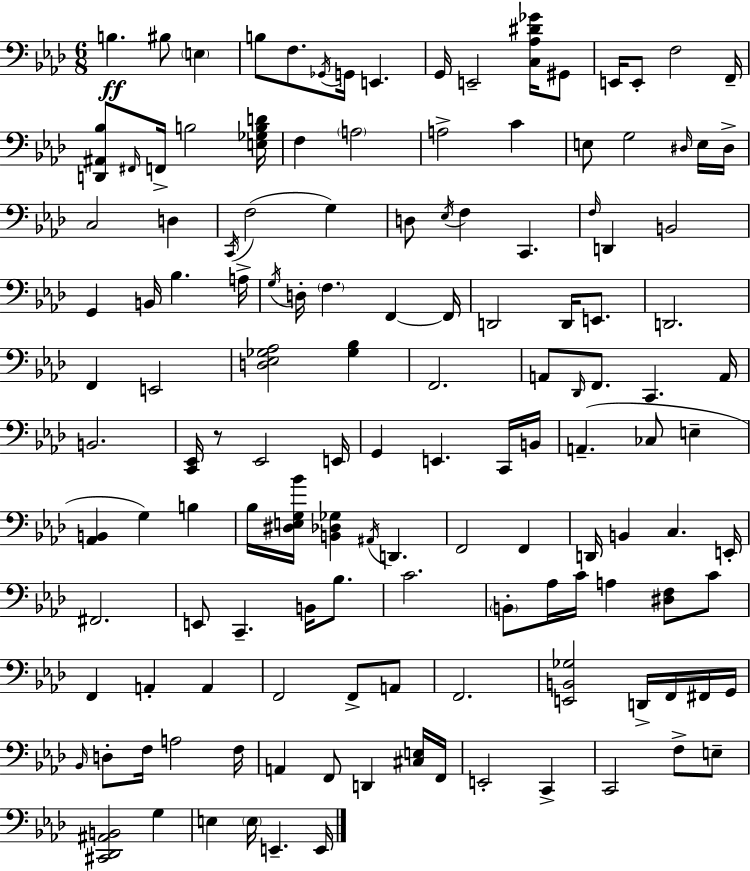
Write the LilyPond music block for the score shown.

{
  \clef bass
  \numericTimeSignature
  \time 6/8
  \key f \minor
  b4.\ff bis8 \parenthesize e4 | b8 f8. \acciaccatura { ges,16 } g,16 e,4. | g,16 e,2-- <c aes dis' ges'>16 gis,8 | e,16 e,8-. f2 f,16-- | \break <d, ais, bes>8 \grace { fis,16 } f,16-> b2 <e ges b d'>16 | f4 \parenthesize a2 | a2-> c'4 | e8 g2 \grace { dis16 } e16 dis16-> | \break c2 d4 | \acciaccatura { c,16 }( f2 g4) | d8 \acciaccatura { ees16 } f4 c,4. | \grace { f16 } d,4 b,2 | \break g,4 b,16 bes4. a16-> | \acciaccatura { g16 } d16-. \parenthesize f4. f,4~ f,16 | d,2 d,16 e,8. | d,2. | \break f,4 e,2 | <d ees ges aes>2 <ges bes>4 | f,2. | a,8 \grace { des,16 } f,8. c,4. a,16 | \break b,2. | <c, ees,>16 r8 ees,2 e,16 | g,4 e,4. c,16 b,16 | a,4.--( ces8 e4-- | \break <aes, b,>4 g4) b4 | bes16 <dis e g bes'>16 <b, des ges>4 \acciaccatura { ais,16 } d,4. | f,2 f,4 | d,16 b,4 c4. e,16-. | \break fis,2. | e,8 c,4.-- b,16 bes8. | c'2. | \parenthesize b,8-. aes16 c'16 a4 <dis f>8 c'8 | \break f,4 a,4-. a,4 | f,2 f,8-> a,8 | f,2. | <e, b, ges>2 d,16-> f,16 fis,16 g,16 | \break \grace { bes,16 } d8-. f16 a2 f16 | a,4 f,8 d,4 <cis e>16 f,16 | e,2-. c,4-> | c,2 f8-> e8-- | \break <cis, des, ais, b,>2 g4 | e4 \parenthesize e16 e,4.-- e,16 | \bar "|."
}